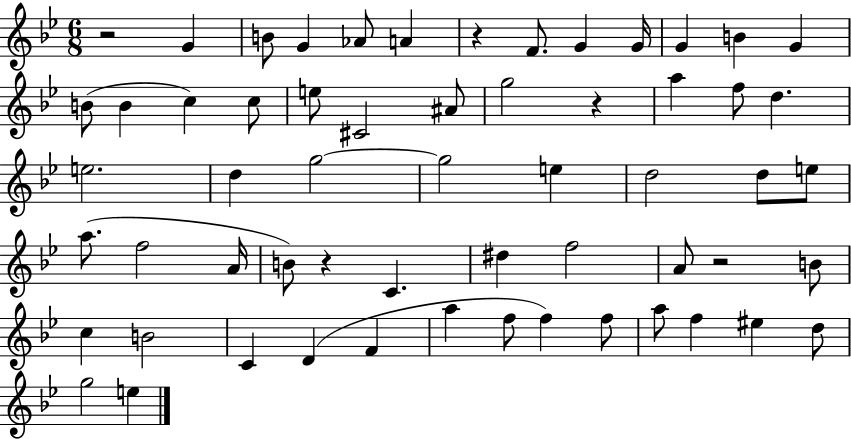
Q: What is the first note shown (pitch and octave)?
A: G4